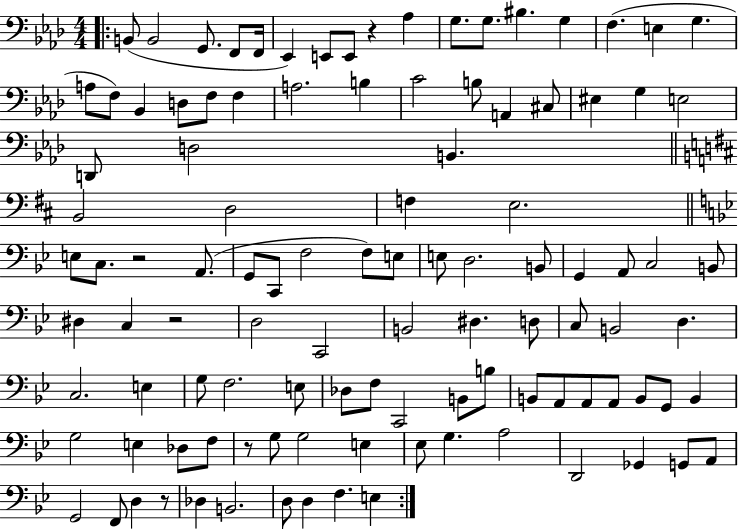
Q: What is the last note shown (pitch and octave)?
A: E3